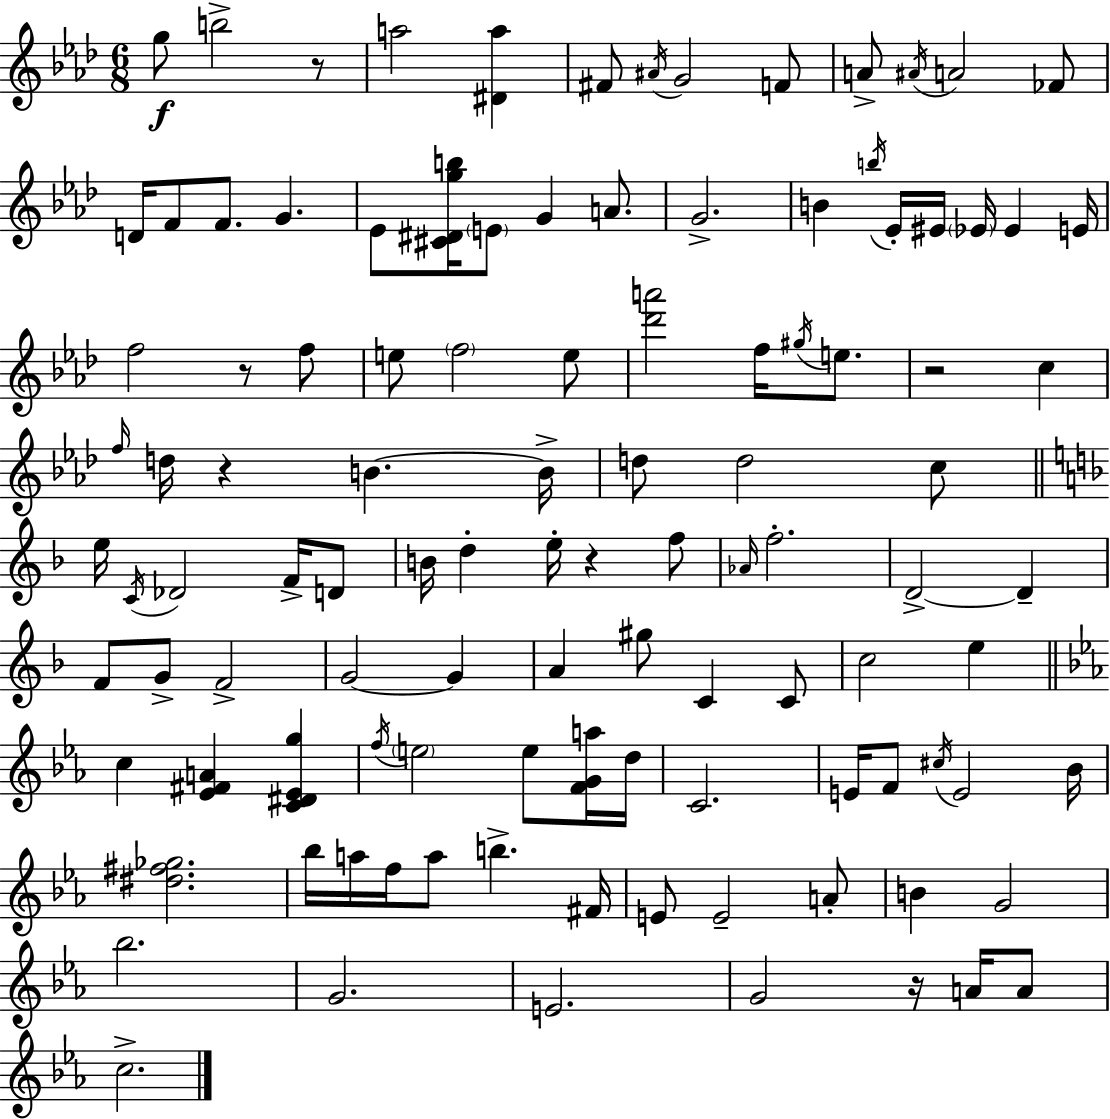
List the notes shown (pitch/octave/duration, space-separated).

G5/e B5/h R/e A5/h [D#4,A5]/q F#4/e {A#4/s} G4/h F4/e A4/e {A#4/s} A4/h Fb4/e D4/s F4/e F4/e. G4/q. Eb4/e [C#4,D#4,G5,B5]/s E4/e G4/q A4/e. G4/h. B4/q {B5/s} Eb4/s E#4/s Eb4/s Eb4/q E4/s F5/h R/e F5/e E5/e F5/h E5/e [Db6,A6]/h F5/s {G#5/s} E5/e. R/h C5/q {F5/s} D5/s R/q B4/q. B4/s D5/e D5/h C5/e E5/s {C4/s} Db4/h F4/s D4/e B4/s D5/q E5/s R/q F5/e {Ab4/s} F5/h. D4/h D4/q F4/e G4/e F4/h G4/h G4/q A4/q G#5/e C4/q C4/e C5/h E5/q C5/q [Eb4,F#4,A4]/q [C4,D#4,Eb4,G5]/q {F5/s} E5/h E5/e [F4,G4,A5]/s D5/s C4/h. E4/s F4/e {C#5/s} E4/h Bb4/s [D#5,F#5,Gb5]/h. Bb5/s A5/s F5/s A5/e B5/q. F#4/s E4/e E4/h A4/e B4/q G4/h Bb5/h. G4/h. E4/h. G4/h R/s A4/s A4/e C5/h.